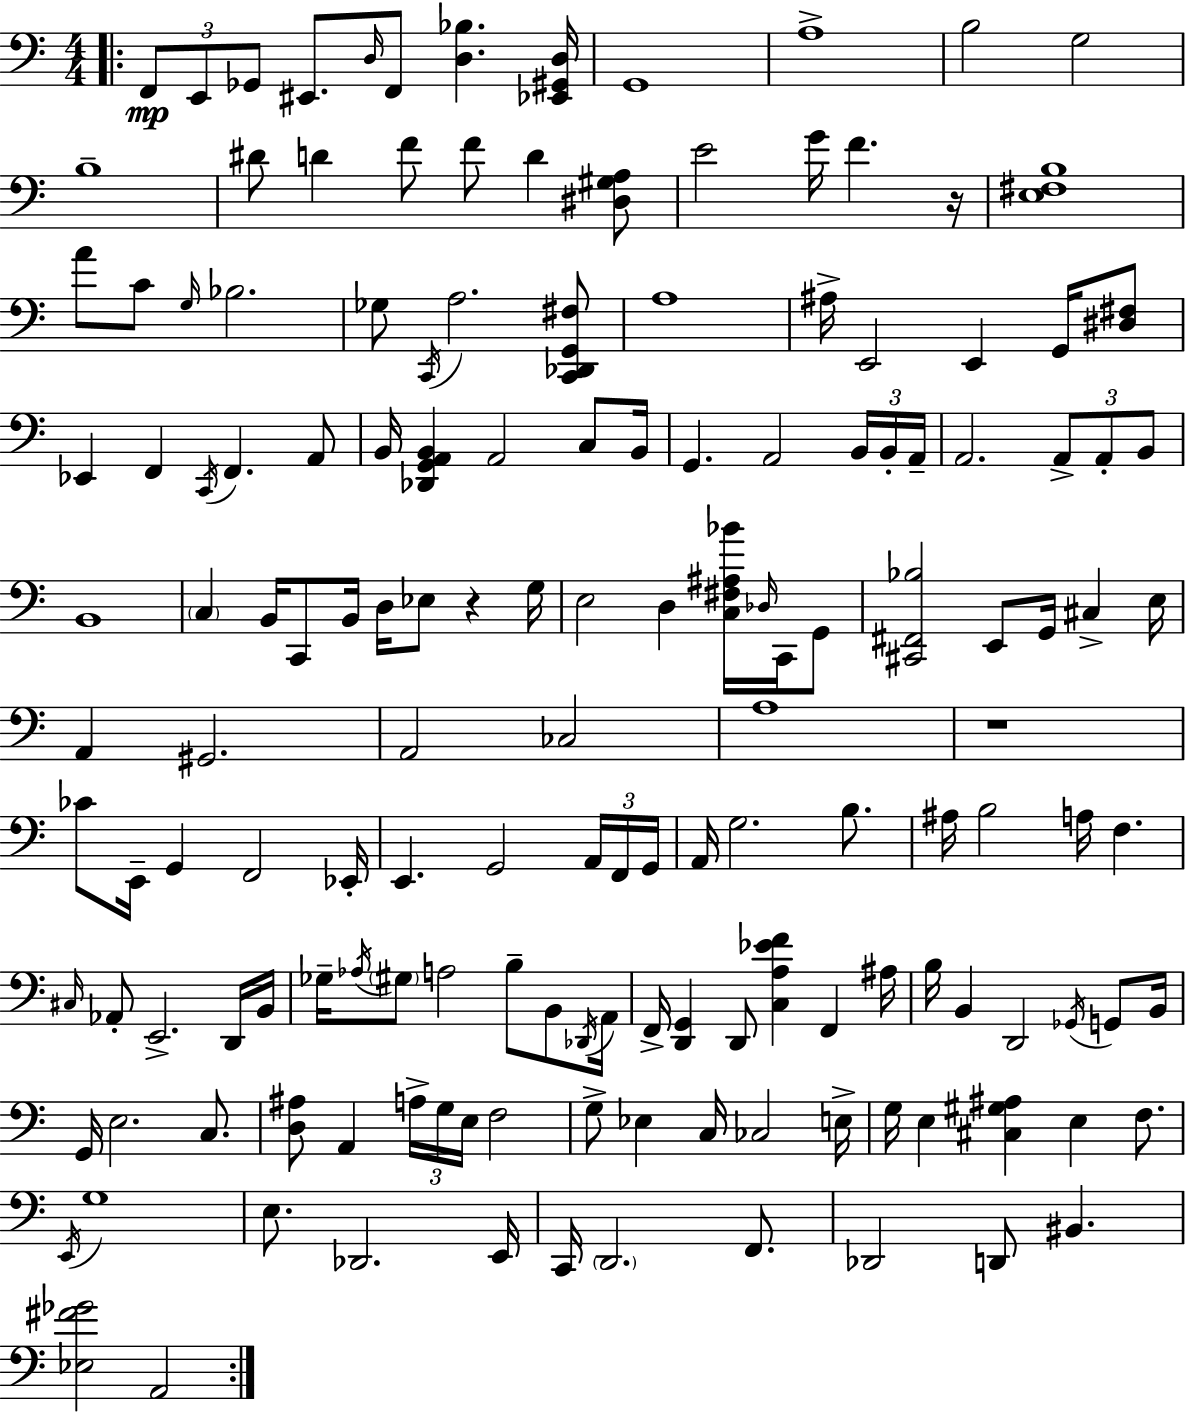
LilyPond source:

{
  \clef bass
  \numericTimeSignature
  \time 4/4
  \key c \major
  \repeat volta 2 { \bar ".|:" \tuplet 3/2 { f,8\mp e,8 ges,8 } eis,8. \grace { d16 } f,8 <d bes>4. <ees, gis, d>16 | g,1 | a1-> | b2 g2 | \break b1-- | dis'8 d'4 f'8 f'8 d'4 <dis gis a>8 | e'2 g'16 f'4. r16 | <e fis b>1 | \break a'8 c'8 \grace { g16 } bes2. | ges8 \acciaccatura { c,16 } a2. <c, des, g, fis>8 | a1 | ais16-> e,2 e,4 g,16 <dis fis>8 | \break ees,4 f,4 \acciaccatura { c,16 } f,4. a,8 | b,16 <des, g, a, b,>4 a,2 c8 b,16 | g,4. a,2 \tuplet 3/2 { b,16 b,16-. a,16-- } | a,2. \tuplet 3/2 { a,8-> a,8-. b,8 } | \break b,1 | \parenthesize c4 b,16 c,8 b,16 d16 ees8 r4 g16 | e2 d4 <c fis ais bes'>16 \grace { des16 } c,16 g,8 | <cis, fis, bes>2 e,8 g,16 cis4-> e16 | \break a,4 gis,2. | a,2 ces2 | a1 | r1 | \break ces'8 e,16-- g,4 f,2 ees,16-. | e,4. g,2 \tuplet 3/2 { a,16 f,16 g,16 } | a,16 g2. b8. | ais16 b2 a16 f4. | \break \grace { cis16 } aes,8-. e,2.-> d,16 b,16 | ges16-- \acciaccatura { aes16 } \parenthesize gis8 a2 b8-- b,8 \acciaccatura { des,16 } a,16 | f,16-> <d, g,>4 d,8 <c a ees' f'>4 f,4 ais16 | b16 b,4 d,2 \acciaccatura { ges,16 } g,8 b,16 | \break g,16 e2. c8. | <d ais>8 a,4 \tuplet 3/2 { a16-> g16 e16 } f2 | g8-> ees4 c16 ces2 e16-> | g16 e4 <cis gis ais>4 e4 f8. | \break \acciaccatura { e,16 } g1 | e8. des,2. e,16 | c,16 \parenthesize d,2. f,8. | des,2 d,8 bis,4. | \break <ees fis' ges'>2 a,2 | }
}